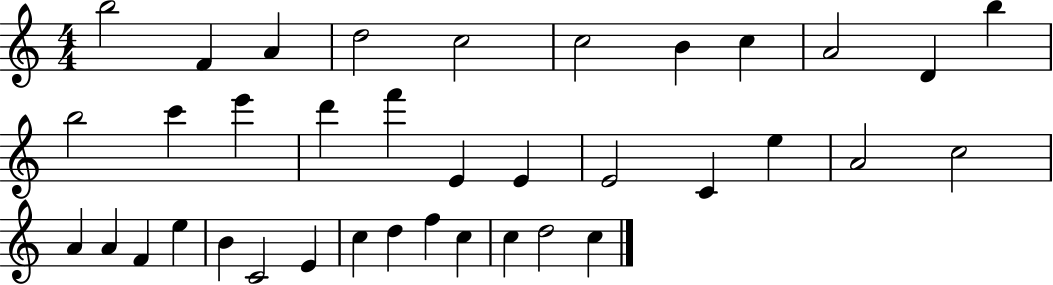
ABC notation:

X:1
T:
M:4/4
L:1/8
K:C
b4 F2 A2 | d4 c4 | c4 B2 c2 | A4 D2 b2 |
b4 c'2 e'2 | d'2 f'2 E2 E2 | E4 C2 e2 | A4 c4 |
A2 A2 F2 e2 | B2 C4 E2 | c2 d2 f2 c2 | c2 d4 c2 |]